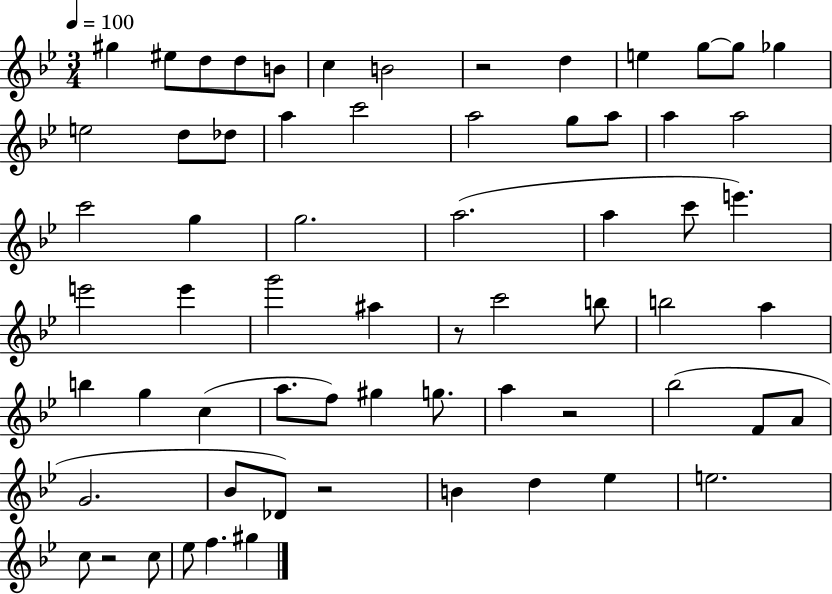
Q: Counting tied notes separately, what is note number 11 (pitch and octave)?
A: G5